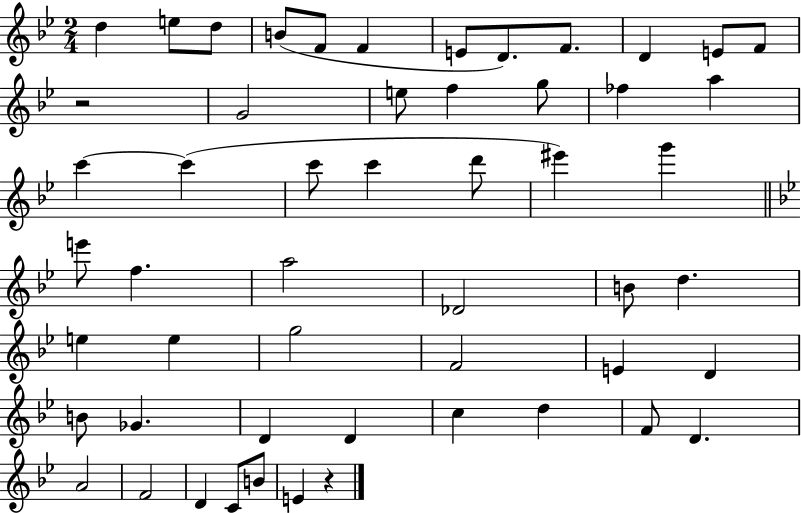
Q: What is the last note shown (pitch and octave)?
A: E4